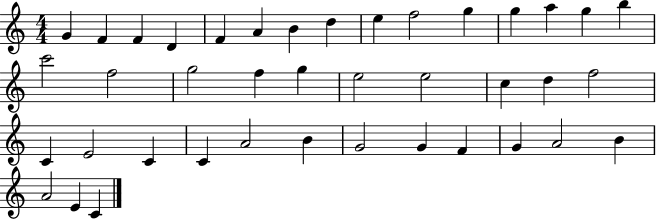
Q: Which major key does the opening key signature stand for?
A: C major